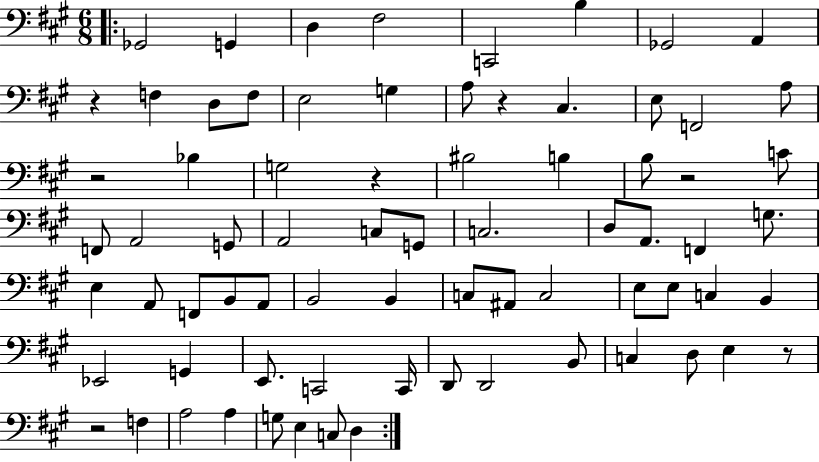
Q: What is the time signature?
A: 6/8